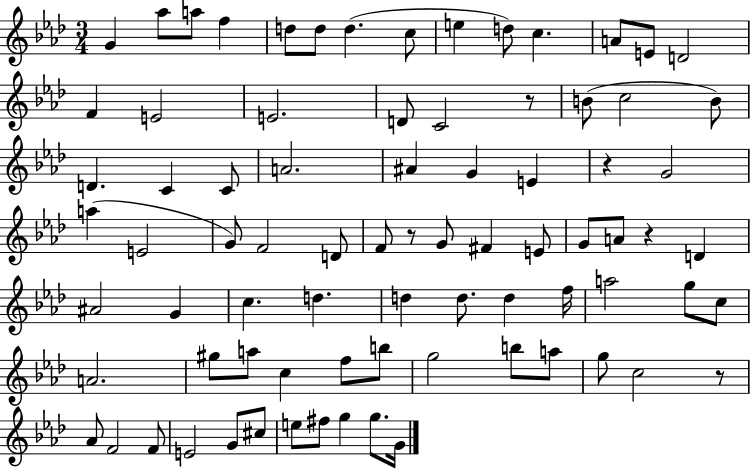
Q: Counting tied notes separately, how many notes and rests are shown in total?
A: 80